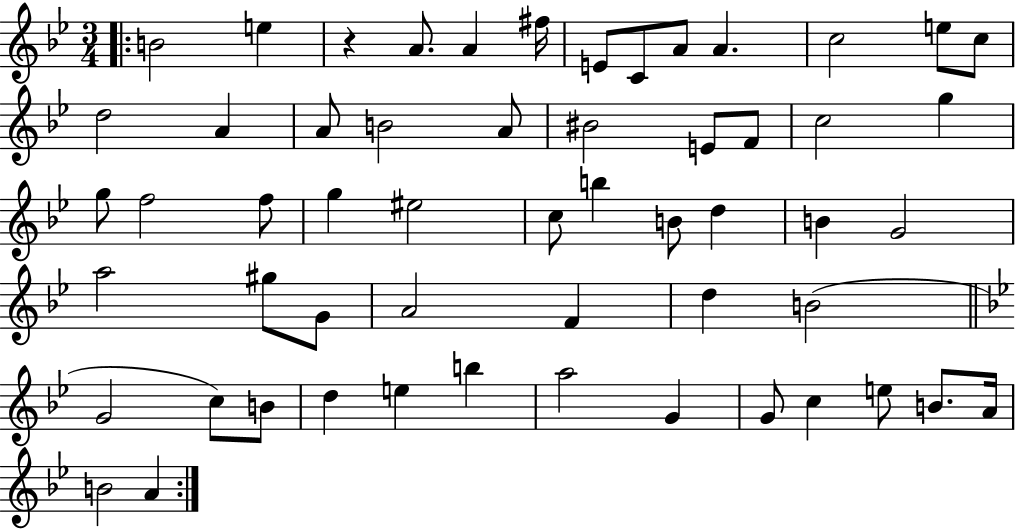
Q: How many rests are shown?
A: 1